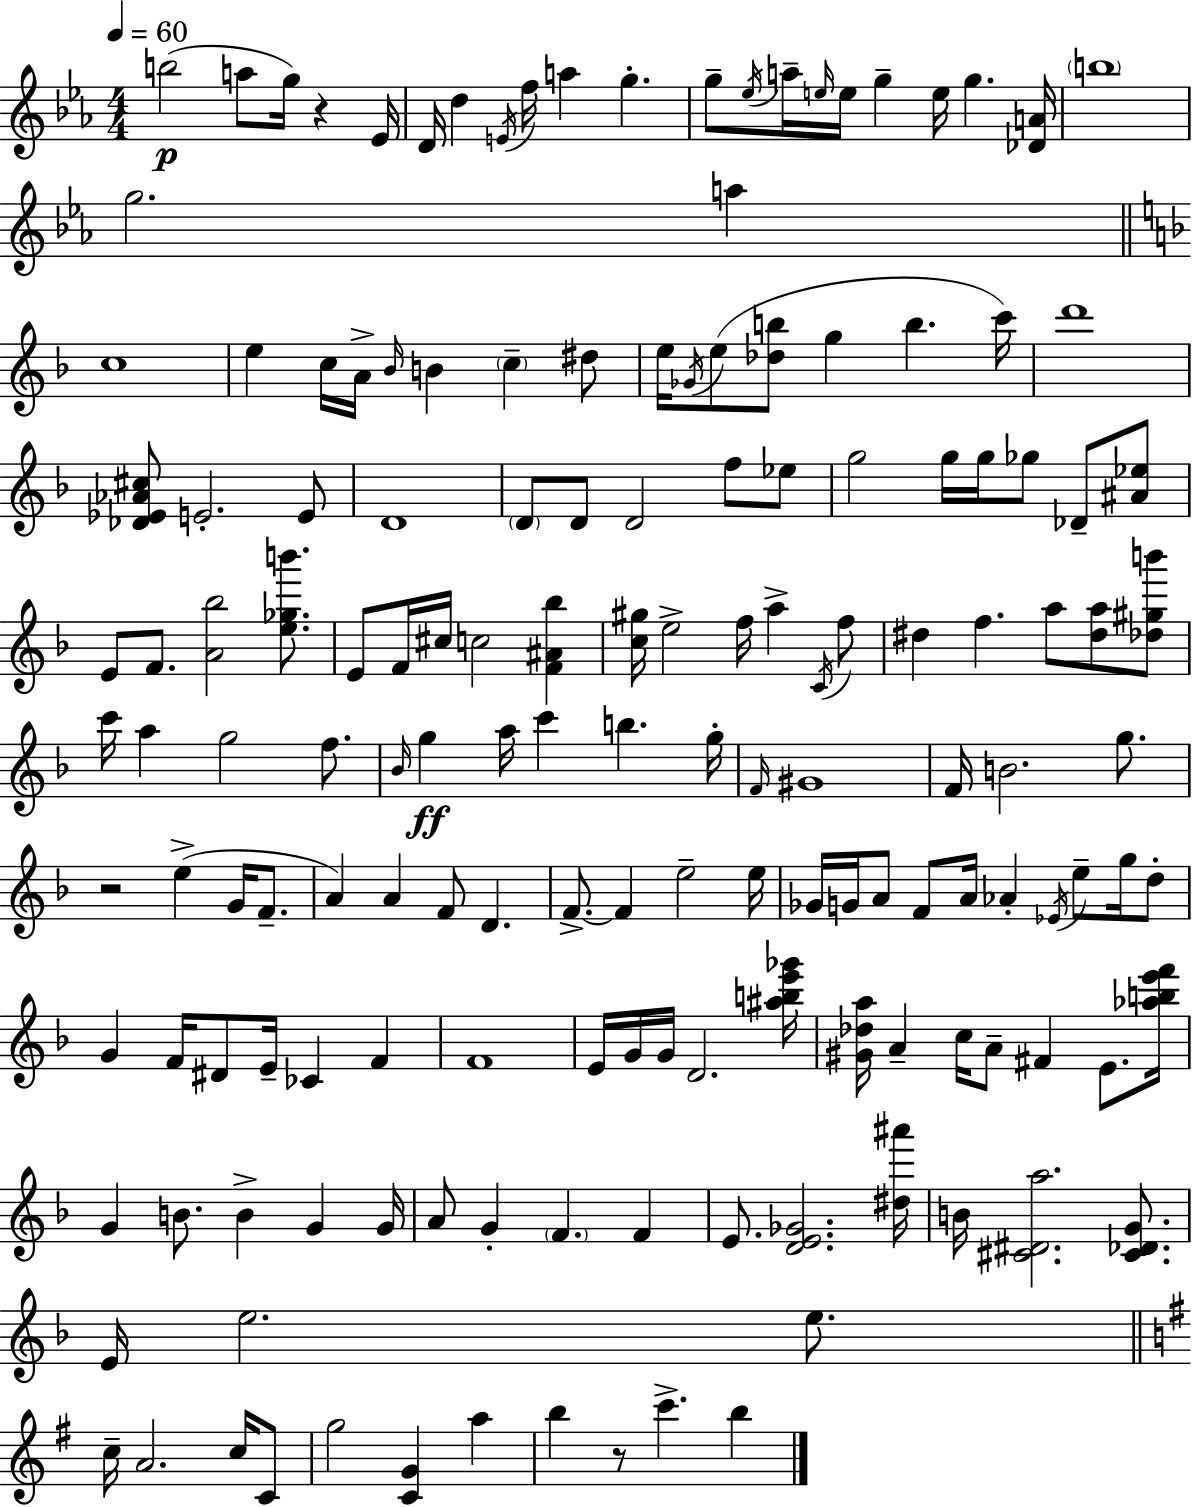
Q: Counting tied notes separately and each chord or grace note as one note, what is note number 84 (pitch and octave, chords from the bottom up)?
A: F4